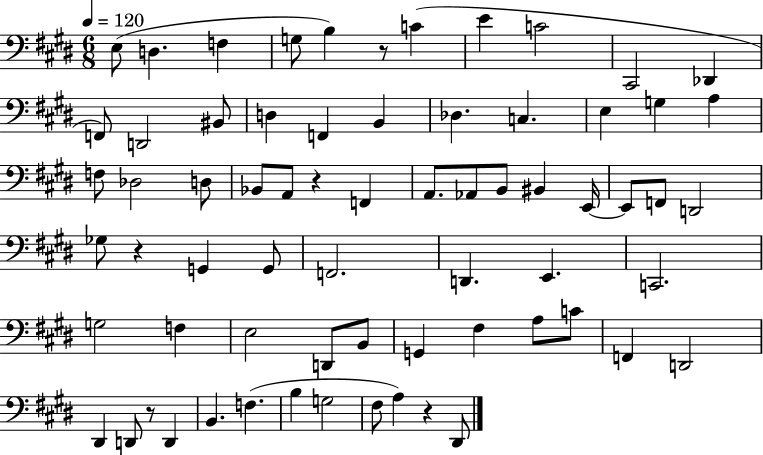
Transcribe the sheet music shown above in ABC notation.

X:1
T:
M:6/8
L:1/8
Q:1/4=120
K:E clef=bass
(E, =D,3 =F,2 | =G, B,2) z (=C2 | E2 =C4 | C,,4 _D,,2 |
=F,,) =D,,4 ^B,, | =D,2 =F,,2 B,,2 | _D,3 =C,3 | E,2 =G,2 A,2 |
=F, _D,4 =D, | _B,, A,, z2 =F,,2 | A,,3/2 _A,, B,, ^B,,2 E,,/2- | E,, =F,, =D,,4 |
_G, z2 =G,,2 =G,, | =F,,6 | =D,,3 E,,3 | =C,,6 |
=G,4 =F,2 | E,4 =D,, B,, | =G,,2 F,2 A, =C | =F,,2 =D,,4 |
D,,2 =D,, z =D,,2 | B,,3 (=F,3 | B,2 =G,4 | F, A,2) z2 D,, |]